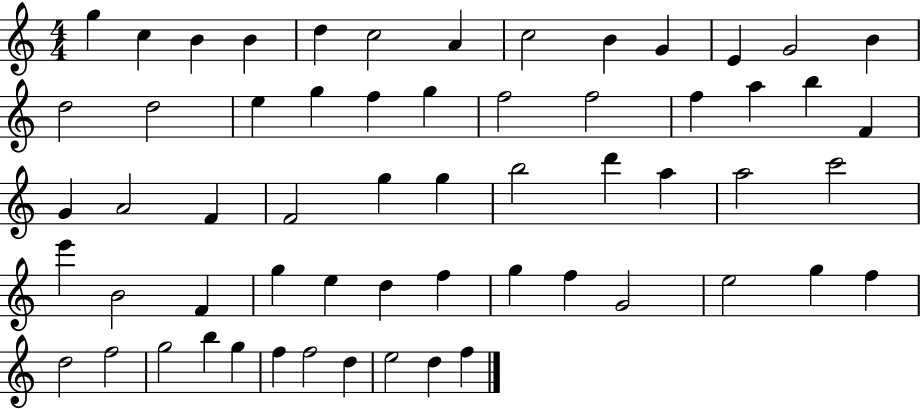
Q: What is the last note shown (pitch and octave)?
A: F5